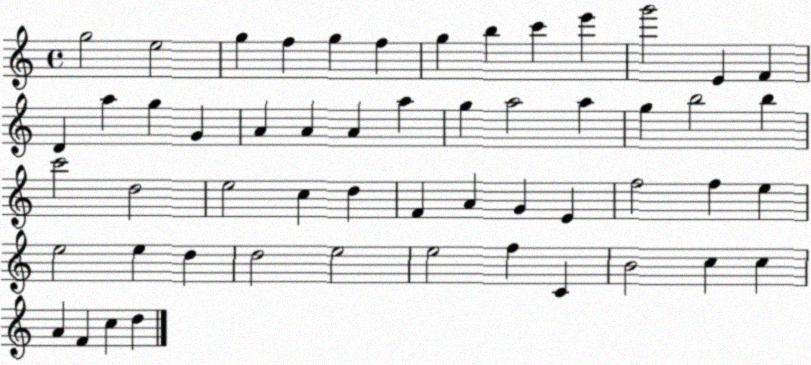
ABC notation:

X:1
T:
M:C
L:1/8
K:C
g4 e4 | g2 f2 g2 f2 | g2 b2 c'2 e'2 | g'4 E2 F2 |
D2 a2 g2 G2 | A2 A2 A2 a2 | g2 a4 a2 | g2 b4 b2 |
c'4 d4 | e4 c2 d2 | F2 A2 G2 E2 | f4 f2 e2 |
e4 e2 d2 | d4 e4 | e4 f2 C2 | B4 c2 c2 |
A2 F2 c2 d2 |]